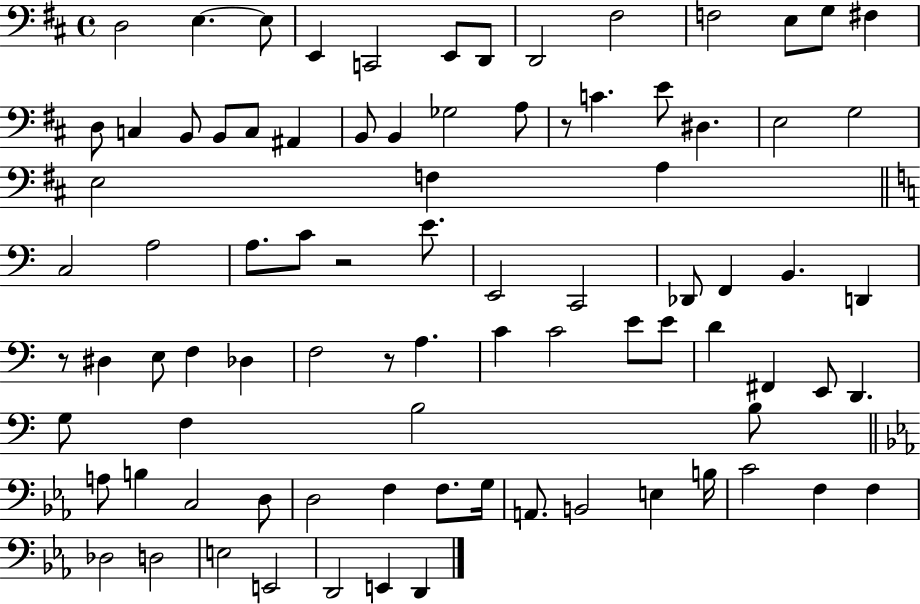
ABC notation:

X:1
T:
M:C
L:1/8
K:D clef=bass
D,4 E,3- E, | E,,2 =C,,4 E,, D,, | D,,4 F,4 | =F,4 E, G, ^F,2 |
D, =C,2 B,, B,, =C, ^A,,2 | B,, B,,2 _G,4 A, | z =C3 E ^D,3 | E,4 G,4 |
E,4 =F,2 A,2 ||
K:Am clef=bass
C,4 A,4 | A,3/2 C z4 E3/2 | E,,4 C,,4 | _D,, F,,2 B,,3 =D,,2 |
z ^D,2 E, F,2 _D,2 | F,4 z A,3 | C2 C4 E E | D2 ^F,,2 E,, D,,3 |
G, F,2 B,4 B, ||
K:Cm clef=bass
=A, =B,2 C,4 D, | D,4 F,2 F,3/2 G,/2 | =A,,3/2 =B,,4 =E,2 =B,/2 | C4 F,2 F,2 |
_D,4 =D,4 | =E,4 =E,,4 | D,,4 =E,,2 D,,2 |]